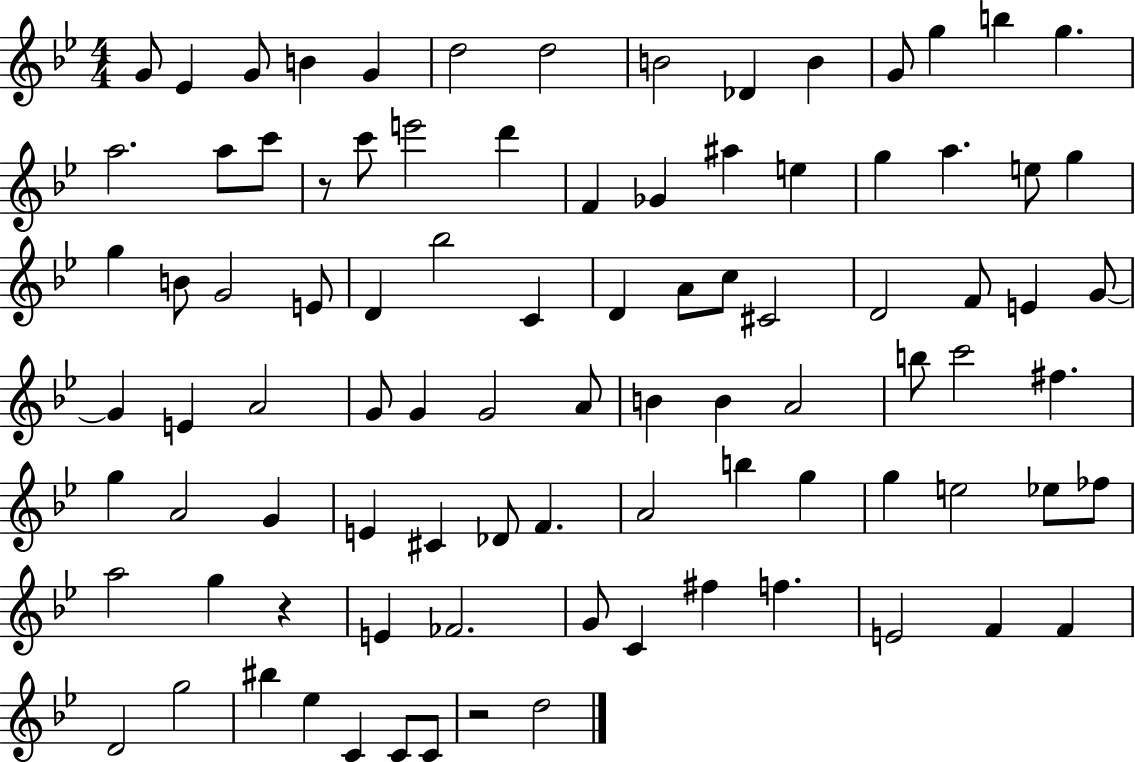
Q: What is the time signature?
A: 4/4